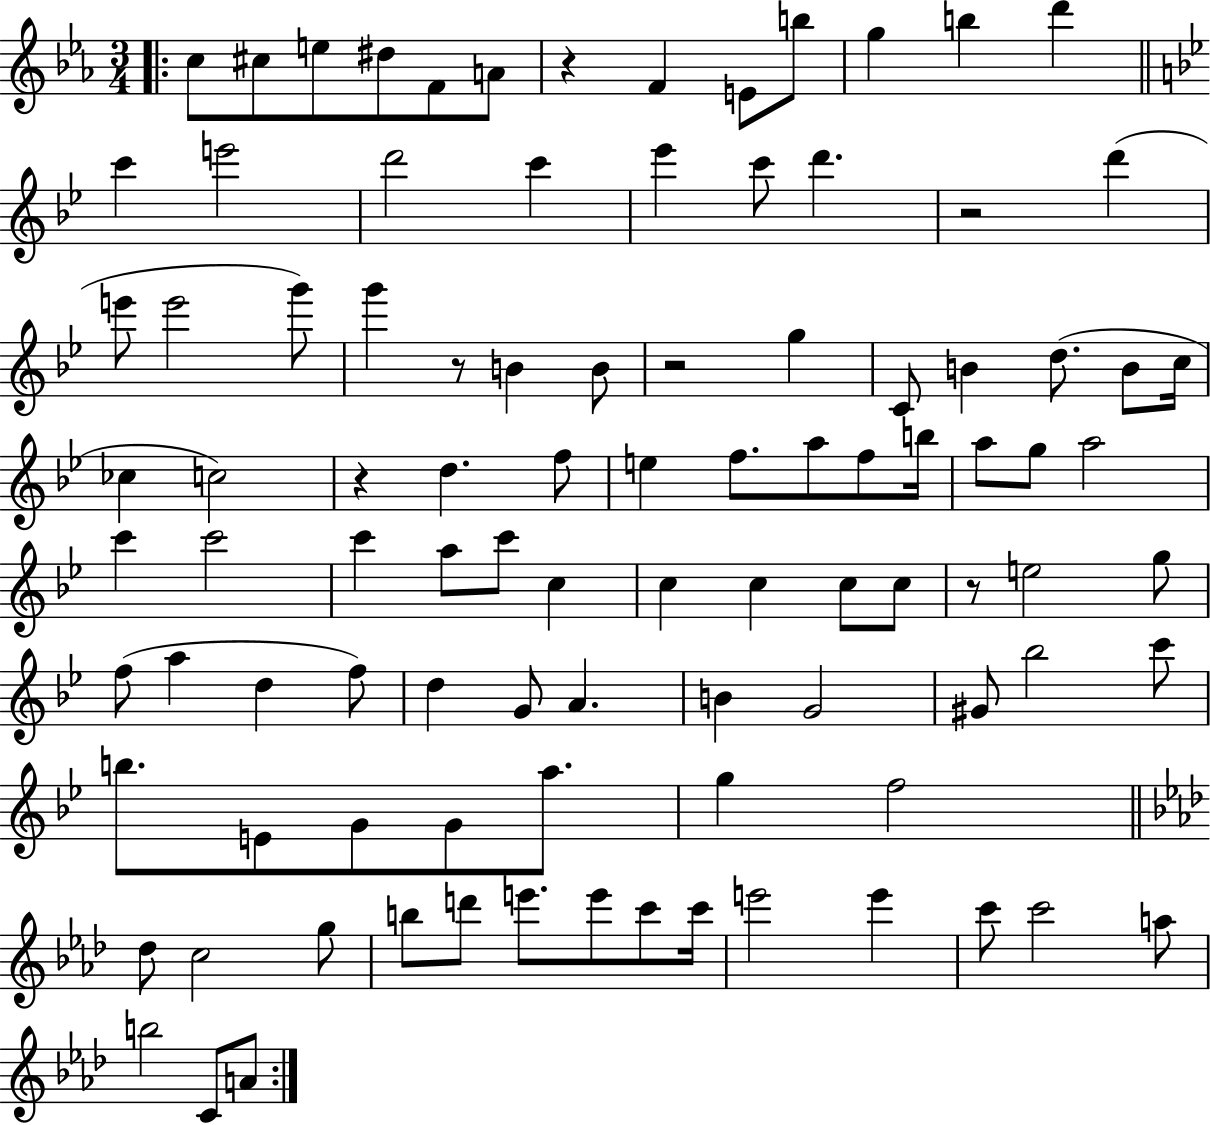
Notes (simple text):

C5/e C#5/e E5/e D#5/e F4/e A4/e R/q F4/q E4/e B5/e G5/q B5/q D6/q C6/q E6/h D6/h C6/q Eb6/q C6/e D6/q. R/h D6/q E6/e E6/h G6/e G6/q R/e B4/q B4/e R/h G5/q C4/e B4/q D5/e. B4/e C5/s Cb5/q C5/h R/q D5/q. F5/e E5/q F5/e. A5/e F5/e B5/s A5/e G5/e A5/h C6/q C6/h C6/q A5/e C6/e C5/q C5/q C5/q C5/e C5/e R/e E5/h G5/e F5/e A5/q D5/q F5/e D5/q G4/e A4/q. B4/q G4/h G#4/e Bb5/h C6/e B5/e. E4/e G4/e G4/e A5/e. G5/q F5/h Db5/e C5/h G5/e B5/e D6/e E6/e. E6/e C6/e C6/s E6/h E6/q C6/e C6/h A5/e B5/h C4/e A4/e